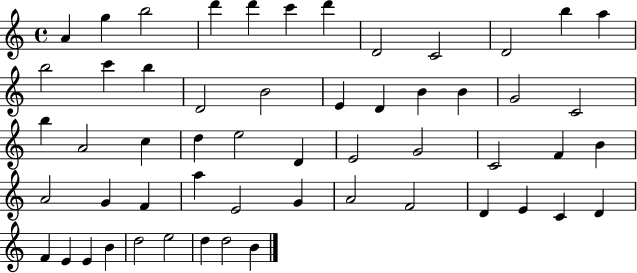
A4/q G5/q B5/h D6/q D6/q C6/q D6/q D4/h C4/h D4/h B5/q A5/q B5/h C6/q B5/q D4/h B4/h E4/q D4/q B4/q B4/q G4/h C4/h B5/q A4/h C5/q D5/q E5/h D4/q E4/h G4/h C4/h F4/q B4/q A4/h G4/q F4/q A5/q E4/h G4/q A4/h F4/h D4/q E4/q C4/q D4/q F4/q E4/q E4/q B4/q D5/h E5/h D5/q D5/h B4/q